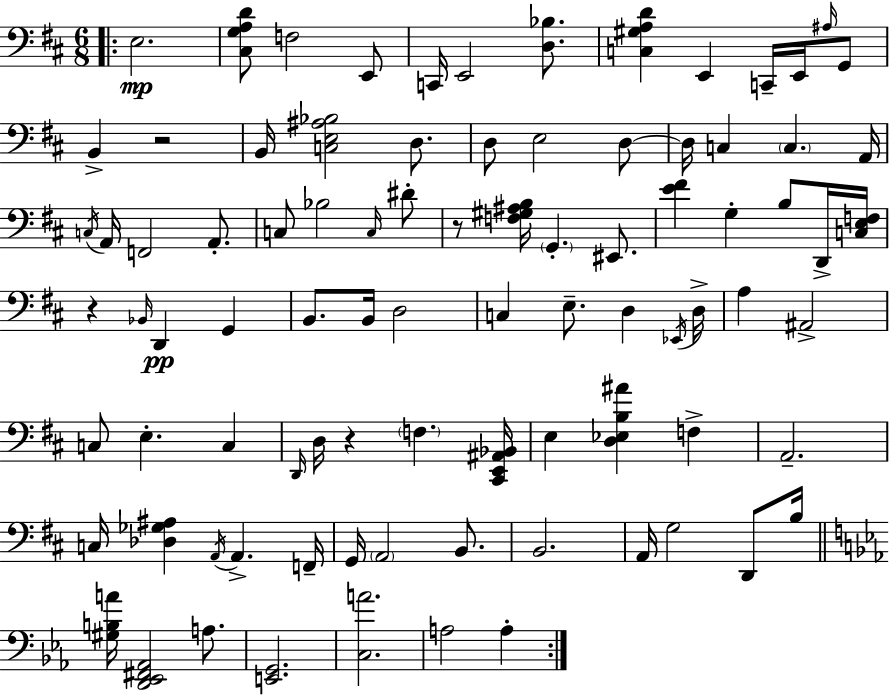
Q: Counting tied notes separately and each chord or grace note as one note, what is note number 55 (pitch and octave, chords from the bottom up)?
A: E3